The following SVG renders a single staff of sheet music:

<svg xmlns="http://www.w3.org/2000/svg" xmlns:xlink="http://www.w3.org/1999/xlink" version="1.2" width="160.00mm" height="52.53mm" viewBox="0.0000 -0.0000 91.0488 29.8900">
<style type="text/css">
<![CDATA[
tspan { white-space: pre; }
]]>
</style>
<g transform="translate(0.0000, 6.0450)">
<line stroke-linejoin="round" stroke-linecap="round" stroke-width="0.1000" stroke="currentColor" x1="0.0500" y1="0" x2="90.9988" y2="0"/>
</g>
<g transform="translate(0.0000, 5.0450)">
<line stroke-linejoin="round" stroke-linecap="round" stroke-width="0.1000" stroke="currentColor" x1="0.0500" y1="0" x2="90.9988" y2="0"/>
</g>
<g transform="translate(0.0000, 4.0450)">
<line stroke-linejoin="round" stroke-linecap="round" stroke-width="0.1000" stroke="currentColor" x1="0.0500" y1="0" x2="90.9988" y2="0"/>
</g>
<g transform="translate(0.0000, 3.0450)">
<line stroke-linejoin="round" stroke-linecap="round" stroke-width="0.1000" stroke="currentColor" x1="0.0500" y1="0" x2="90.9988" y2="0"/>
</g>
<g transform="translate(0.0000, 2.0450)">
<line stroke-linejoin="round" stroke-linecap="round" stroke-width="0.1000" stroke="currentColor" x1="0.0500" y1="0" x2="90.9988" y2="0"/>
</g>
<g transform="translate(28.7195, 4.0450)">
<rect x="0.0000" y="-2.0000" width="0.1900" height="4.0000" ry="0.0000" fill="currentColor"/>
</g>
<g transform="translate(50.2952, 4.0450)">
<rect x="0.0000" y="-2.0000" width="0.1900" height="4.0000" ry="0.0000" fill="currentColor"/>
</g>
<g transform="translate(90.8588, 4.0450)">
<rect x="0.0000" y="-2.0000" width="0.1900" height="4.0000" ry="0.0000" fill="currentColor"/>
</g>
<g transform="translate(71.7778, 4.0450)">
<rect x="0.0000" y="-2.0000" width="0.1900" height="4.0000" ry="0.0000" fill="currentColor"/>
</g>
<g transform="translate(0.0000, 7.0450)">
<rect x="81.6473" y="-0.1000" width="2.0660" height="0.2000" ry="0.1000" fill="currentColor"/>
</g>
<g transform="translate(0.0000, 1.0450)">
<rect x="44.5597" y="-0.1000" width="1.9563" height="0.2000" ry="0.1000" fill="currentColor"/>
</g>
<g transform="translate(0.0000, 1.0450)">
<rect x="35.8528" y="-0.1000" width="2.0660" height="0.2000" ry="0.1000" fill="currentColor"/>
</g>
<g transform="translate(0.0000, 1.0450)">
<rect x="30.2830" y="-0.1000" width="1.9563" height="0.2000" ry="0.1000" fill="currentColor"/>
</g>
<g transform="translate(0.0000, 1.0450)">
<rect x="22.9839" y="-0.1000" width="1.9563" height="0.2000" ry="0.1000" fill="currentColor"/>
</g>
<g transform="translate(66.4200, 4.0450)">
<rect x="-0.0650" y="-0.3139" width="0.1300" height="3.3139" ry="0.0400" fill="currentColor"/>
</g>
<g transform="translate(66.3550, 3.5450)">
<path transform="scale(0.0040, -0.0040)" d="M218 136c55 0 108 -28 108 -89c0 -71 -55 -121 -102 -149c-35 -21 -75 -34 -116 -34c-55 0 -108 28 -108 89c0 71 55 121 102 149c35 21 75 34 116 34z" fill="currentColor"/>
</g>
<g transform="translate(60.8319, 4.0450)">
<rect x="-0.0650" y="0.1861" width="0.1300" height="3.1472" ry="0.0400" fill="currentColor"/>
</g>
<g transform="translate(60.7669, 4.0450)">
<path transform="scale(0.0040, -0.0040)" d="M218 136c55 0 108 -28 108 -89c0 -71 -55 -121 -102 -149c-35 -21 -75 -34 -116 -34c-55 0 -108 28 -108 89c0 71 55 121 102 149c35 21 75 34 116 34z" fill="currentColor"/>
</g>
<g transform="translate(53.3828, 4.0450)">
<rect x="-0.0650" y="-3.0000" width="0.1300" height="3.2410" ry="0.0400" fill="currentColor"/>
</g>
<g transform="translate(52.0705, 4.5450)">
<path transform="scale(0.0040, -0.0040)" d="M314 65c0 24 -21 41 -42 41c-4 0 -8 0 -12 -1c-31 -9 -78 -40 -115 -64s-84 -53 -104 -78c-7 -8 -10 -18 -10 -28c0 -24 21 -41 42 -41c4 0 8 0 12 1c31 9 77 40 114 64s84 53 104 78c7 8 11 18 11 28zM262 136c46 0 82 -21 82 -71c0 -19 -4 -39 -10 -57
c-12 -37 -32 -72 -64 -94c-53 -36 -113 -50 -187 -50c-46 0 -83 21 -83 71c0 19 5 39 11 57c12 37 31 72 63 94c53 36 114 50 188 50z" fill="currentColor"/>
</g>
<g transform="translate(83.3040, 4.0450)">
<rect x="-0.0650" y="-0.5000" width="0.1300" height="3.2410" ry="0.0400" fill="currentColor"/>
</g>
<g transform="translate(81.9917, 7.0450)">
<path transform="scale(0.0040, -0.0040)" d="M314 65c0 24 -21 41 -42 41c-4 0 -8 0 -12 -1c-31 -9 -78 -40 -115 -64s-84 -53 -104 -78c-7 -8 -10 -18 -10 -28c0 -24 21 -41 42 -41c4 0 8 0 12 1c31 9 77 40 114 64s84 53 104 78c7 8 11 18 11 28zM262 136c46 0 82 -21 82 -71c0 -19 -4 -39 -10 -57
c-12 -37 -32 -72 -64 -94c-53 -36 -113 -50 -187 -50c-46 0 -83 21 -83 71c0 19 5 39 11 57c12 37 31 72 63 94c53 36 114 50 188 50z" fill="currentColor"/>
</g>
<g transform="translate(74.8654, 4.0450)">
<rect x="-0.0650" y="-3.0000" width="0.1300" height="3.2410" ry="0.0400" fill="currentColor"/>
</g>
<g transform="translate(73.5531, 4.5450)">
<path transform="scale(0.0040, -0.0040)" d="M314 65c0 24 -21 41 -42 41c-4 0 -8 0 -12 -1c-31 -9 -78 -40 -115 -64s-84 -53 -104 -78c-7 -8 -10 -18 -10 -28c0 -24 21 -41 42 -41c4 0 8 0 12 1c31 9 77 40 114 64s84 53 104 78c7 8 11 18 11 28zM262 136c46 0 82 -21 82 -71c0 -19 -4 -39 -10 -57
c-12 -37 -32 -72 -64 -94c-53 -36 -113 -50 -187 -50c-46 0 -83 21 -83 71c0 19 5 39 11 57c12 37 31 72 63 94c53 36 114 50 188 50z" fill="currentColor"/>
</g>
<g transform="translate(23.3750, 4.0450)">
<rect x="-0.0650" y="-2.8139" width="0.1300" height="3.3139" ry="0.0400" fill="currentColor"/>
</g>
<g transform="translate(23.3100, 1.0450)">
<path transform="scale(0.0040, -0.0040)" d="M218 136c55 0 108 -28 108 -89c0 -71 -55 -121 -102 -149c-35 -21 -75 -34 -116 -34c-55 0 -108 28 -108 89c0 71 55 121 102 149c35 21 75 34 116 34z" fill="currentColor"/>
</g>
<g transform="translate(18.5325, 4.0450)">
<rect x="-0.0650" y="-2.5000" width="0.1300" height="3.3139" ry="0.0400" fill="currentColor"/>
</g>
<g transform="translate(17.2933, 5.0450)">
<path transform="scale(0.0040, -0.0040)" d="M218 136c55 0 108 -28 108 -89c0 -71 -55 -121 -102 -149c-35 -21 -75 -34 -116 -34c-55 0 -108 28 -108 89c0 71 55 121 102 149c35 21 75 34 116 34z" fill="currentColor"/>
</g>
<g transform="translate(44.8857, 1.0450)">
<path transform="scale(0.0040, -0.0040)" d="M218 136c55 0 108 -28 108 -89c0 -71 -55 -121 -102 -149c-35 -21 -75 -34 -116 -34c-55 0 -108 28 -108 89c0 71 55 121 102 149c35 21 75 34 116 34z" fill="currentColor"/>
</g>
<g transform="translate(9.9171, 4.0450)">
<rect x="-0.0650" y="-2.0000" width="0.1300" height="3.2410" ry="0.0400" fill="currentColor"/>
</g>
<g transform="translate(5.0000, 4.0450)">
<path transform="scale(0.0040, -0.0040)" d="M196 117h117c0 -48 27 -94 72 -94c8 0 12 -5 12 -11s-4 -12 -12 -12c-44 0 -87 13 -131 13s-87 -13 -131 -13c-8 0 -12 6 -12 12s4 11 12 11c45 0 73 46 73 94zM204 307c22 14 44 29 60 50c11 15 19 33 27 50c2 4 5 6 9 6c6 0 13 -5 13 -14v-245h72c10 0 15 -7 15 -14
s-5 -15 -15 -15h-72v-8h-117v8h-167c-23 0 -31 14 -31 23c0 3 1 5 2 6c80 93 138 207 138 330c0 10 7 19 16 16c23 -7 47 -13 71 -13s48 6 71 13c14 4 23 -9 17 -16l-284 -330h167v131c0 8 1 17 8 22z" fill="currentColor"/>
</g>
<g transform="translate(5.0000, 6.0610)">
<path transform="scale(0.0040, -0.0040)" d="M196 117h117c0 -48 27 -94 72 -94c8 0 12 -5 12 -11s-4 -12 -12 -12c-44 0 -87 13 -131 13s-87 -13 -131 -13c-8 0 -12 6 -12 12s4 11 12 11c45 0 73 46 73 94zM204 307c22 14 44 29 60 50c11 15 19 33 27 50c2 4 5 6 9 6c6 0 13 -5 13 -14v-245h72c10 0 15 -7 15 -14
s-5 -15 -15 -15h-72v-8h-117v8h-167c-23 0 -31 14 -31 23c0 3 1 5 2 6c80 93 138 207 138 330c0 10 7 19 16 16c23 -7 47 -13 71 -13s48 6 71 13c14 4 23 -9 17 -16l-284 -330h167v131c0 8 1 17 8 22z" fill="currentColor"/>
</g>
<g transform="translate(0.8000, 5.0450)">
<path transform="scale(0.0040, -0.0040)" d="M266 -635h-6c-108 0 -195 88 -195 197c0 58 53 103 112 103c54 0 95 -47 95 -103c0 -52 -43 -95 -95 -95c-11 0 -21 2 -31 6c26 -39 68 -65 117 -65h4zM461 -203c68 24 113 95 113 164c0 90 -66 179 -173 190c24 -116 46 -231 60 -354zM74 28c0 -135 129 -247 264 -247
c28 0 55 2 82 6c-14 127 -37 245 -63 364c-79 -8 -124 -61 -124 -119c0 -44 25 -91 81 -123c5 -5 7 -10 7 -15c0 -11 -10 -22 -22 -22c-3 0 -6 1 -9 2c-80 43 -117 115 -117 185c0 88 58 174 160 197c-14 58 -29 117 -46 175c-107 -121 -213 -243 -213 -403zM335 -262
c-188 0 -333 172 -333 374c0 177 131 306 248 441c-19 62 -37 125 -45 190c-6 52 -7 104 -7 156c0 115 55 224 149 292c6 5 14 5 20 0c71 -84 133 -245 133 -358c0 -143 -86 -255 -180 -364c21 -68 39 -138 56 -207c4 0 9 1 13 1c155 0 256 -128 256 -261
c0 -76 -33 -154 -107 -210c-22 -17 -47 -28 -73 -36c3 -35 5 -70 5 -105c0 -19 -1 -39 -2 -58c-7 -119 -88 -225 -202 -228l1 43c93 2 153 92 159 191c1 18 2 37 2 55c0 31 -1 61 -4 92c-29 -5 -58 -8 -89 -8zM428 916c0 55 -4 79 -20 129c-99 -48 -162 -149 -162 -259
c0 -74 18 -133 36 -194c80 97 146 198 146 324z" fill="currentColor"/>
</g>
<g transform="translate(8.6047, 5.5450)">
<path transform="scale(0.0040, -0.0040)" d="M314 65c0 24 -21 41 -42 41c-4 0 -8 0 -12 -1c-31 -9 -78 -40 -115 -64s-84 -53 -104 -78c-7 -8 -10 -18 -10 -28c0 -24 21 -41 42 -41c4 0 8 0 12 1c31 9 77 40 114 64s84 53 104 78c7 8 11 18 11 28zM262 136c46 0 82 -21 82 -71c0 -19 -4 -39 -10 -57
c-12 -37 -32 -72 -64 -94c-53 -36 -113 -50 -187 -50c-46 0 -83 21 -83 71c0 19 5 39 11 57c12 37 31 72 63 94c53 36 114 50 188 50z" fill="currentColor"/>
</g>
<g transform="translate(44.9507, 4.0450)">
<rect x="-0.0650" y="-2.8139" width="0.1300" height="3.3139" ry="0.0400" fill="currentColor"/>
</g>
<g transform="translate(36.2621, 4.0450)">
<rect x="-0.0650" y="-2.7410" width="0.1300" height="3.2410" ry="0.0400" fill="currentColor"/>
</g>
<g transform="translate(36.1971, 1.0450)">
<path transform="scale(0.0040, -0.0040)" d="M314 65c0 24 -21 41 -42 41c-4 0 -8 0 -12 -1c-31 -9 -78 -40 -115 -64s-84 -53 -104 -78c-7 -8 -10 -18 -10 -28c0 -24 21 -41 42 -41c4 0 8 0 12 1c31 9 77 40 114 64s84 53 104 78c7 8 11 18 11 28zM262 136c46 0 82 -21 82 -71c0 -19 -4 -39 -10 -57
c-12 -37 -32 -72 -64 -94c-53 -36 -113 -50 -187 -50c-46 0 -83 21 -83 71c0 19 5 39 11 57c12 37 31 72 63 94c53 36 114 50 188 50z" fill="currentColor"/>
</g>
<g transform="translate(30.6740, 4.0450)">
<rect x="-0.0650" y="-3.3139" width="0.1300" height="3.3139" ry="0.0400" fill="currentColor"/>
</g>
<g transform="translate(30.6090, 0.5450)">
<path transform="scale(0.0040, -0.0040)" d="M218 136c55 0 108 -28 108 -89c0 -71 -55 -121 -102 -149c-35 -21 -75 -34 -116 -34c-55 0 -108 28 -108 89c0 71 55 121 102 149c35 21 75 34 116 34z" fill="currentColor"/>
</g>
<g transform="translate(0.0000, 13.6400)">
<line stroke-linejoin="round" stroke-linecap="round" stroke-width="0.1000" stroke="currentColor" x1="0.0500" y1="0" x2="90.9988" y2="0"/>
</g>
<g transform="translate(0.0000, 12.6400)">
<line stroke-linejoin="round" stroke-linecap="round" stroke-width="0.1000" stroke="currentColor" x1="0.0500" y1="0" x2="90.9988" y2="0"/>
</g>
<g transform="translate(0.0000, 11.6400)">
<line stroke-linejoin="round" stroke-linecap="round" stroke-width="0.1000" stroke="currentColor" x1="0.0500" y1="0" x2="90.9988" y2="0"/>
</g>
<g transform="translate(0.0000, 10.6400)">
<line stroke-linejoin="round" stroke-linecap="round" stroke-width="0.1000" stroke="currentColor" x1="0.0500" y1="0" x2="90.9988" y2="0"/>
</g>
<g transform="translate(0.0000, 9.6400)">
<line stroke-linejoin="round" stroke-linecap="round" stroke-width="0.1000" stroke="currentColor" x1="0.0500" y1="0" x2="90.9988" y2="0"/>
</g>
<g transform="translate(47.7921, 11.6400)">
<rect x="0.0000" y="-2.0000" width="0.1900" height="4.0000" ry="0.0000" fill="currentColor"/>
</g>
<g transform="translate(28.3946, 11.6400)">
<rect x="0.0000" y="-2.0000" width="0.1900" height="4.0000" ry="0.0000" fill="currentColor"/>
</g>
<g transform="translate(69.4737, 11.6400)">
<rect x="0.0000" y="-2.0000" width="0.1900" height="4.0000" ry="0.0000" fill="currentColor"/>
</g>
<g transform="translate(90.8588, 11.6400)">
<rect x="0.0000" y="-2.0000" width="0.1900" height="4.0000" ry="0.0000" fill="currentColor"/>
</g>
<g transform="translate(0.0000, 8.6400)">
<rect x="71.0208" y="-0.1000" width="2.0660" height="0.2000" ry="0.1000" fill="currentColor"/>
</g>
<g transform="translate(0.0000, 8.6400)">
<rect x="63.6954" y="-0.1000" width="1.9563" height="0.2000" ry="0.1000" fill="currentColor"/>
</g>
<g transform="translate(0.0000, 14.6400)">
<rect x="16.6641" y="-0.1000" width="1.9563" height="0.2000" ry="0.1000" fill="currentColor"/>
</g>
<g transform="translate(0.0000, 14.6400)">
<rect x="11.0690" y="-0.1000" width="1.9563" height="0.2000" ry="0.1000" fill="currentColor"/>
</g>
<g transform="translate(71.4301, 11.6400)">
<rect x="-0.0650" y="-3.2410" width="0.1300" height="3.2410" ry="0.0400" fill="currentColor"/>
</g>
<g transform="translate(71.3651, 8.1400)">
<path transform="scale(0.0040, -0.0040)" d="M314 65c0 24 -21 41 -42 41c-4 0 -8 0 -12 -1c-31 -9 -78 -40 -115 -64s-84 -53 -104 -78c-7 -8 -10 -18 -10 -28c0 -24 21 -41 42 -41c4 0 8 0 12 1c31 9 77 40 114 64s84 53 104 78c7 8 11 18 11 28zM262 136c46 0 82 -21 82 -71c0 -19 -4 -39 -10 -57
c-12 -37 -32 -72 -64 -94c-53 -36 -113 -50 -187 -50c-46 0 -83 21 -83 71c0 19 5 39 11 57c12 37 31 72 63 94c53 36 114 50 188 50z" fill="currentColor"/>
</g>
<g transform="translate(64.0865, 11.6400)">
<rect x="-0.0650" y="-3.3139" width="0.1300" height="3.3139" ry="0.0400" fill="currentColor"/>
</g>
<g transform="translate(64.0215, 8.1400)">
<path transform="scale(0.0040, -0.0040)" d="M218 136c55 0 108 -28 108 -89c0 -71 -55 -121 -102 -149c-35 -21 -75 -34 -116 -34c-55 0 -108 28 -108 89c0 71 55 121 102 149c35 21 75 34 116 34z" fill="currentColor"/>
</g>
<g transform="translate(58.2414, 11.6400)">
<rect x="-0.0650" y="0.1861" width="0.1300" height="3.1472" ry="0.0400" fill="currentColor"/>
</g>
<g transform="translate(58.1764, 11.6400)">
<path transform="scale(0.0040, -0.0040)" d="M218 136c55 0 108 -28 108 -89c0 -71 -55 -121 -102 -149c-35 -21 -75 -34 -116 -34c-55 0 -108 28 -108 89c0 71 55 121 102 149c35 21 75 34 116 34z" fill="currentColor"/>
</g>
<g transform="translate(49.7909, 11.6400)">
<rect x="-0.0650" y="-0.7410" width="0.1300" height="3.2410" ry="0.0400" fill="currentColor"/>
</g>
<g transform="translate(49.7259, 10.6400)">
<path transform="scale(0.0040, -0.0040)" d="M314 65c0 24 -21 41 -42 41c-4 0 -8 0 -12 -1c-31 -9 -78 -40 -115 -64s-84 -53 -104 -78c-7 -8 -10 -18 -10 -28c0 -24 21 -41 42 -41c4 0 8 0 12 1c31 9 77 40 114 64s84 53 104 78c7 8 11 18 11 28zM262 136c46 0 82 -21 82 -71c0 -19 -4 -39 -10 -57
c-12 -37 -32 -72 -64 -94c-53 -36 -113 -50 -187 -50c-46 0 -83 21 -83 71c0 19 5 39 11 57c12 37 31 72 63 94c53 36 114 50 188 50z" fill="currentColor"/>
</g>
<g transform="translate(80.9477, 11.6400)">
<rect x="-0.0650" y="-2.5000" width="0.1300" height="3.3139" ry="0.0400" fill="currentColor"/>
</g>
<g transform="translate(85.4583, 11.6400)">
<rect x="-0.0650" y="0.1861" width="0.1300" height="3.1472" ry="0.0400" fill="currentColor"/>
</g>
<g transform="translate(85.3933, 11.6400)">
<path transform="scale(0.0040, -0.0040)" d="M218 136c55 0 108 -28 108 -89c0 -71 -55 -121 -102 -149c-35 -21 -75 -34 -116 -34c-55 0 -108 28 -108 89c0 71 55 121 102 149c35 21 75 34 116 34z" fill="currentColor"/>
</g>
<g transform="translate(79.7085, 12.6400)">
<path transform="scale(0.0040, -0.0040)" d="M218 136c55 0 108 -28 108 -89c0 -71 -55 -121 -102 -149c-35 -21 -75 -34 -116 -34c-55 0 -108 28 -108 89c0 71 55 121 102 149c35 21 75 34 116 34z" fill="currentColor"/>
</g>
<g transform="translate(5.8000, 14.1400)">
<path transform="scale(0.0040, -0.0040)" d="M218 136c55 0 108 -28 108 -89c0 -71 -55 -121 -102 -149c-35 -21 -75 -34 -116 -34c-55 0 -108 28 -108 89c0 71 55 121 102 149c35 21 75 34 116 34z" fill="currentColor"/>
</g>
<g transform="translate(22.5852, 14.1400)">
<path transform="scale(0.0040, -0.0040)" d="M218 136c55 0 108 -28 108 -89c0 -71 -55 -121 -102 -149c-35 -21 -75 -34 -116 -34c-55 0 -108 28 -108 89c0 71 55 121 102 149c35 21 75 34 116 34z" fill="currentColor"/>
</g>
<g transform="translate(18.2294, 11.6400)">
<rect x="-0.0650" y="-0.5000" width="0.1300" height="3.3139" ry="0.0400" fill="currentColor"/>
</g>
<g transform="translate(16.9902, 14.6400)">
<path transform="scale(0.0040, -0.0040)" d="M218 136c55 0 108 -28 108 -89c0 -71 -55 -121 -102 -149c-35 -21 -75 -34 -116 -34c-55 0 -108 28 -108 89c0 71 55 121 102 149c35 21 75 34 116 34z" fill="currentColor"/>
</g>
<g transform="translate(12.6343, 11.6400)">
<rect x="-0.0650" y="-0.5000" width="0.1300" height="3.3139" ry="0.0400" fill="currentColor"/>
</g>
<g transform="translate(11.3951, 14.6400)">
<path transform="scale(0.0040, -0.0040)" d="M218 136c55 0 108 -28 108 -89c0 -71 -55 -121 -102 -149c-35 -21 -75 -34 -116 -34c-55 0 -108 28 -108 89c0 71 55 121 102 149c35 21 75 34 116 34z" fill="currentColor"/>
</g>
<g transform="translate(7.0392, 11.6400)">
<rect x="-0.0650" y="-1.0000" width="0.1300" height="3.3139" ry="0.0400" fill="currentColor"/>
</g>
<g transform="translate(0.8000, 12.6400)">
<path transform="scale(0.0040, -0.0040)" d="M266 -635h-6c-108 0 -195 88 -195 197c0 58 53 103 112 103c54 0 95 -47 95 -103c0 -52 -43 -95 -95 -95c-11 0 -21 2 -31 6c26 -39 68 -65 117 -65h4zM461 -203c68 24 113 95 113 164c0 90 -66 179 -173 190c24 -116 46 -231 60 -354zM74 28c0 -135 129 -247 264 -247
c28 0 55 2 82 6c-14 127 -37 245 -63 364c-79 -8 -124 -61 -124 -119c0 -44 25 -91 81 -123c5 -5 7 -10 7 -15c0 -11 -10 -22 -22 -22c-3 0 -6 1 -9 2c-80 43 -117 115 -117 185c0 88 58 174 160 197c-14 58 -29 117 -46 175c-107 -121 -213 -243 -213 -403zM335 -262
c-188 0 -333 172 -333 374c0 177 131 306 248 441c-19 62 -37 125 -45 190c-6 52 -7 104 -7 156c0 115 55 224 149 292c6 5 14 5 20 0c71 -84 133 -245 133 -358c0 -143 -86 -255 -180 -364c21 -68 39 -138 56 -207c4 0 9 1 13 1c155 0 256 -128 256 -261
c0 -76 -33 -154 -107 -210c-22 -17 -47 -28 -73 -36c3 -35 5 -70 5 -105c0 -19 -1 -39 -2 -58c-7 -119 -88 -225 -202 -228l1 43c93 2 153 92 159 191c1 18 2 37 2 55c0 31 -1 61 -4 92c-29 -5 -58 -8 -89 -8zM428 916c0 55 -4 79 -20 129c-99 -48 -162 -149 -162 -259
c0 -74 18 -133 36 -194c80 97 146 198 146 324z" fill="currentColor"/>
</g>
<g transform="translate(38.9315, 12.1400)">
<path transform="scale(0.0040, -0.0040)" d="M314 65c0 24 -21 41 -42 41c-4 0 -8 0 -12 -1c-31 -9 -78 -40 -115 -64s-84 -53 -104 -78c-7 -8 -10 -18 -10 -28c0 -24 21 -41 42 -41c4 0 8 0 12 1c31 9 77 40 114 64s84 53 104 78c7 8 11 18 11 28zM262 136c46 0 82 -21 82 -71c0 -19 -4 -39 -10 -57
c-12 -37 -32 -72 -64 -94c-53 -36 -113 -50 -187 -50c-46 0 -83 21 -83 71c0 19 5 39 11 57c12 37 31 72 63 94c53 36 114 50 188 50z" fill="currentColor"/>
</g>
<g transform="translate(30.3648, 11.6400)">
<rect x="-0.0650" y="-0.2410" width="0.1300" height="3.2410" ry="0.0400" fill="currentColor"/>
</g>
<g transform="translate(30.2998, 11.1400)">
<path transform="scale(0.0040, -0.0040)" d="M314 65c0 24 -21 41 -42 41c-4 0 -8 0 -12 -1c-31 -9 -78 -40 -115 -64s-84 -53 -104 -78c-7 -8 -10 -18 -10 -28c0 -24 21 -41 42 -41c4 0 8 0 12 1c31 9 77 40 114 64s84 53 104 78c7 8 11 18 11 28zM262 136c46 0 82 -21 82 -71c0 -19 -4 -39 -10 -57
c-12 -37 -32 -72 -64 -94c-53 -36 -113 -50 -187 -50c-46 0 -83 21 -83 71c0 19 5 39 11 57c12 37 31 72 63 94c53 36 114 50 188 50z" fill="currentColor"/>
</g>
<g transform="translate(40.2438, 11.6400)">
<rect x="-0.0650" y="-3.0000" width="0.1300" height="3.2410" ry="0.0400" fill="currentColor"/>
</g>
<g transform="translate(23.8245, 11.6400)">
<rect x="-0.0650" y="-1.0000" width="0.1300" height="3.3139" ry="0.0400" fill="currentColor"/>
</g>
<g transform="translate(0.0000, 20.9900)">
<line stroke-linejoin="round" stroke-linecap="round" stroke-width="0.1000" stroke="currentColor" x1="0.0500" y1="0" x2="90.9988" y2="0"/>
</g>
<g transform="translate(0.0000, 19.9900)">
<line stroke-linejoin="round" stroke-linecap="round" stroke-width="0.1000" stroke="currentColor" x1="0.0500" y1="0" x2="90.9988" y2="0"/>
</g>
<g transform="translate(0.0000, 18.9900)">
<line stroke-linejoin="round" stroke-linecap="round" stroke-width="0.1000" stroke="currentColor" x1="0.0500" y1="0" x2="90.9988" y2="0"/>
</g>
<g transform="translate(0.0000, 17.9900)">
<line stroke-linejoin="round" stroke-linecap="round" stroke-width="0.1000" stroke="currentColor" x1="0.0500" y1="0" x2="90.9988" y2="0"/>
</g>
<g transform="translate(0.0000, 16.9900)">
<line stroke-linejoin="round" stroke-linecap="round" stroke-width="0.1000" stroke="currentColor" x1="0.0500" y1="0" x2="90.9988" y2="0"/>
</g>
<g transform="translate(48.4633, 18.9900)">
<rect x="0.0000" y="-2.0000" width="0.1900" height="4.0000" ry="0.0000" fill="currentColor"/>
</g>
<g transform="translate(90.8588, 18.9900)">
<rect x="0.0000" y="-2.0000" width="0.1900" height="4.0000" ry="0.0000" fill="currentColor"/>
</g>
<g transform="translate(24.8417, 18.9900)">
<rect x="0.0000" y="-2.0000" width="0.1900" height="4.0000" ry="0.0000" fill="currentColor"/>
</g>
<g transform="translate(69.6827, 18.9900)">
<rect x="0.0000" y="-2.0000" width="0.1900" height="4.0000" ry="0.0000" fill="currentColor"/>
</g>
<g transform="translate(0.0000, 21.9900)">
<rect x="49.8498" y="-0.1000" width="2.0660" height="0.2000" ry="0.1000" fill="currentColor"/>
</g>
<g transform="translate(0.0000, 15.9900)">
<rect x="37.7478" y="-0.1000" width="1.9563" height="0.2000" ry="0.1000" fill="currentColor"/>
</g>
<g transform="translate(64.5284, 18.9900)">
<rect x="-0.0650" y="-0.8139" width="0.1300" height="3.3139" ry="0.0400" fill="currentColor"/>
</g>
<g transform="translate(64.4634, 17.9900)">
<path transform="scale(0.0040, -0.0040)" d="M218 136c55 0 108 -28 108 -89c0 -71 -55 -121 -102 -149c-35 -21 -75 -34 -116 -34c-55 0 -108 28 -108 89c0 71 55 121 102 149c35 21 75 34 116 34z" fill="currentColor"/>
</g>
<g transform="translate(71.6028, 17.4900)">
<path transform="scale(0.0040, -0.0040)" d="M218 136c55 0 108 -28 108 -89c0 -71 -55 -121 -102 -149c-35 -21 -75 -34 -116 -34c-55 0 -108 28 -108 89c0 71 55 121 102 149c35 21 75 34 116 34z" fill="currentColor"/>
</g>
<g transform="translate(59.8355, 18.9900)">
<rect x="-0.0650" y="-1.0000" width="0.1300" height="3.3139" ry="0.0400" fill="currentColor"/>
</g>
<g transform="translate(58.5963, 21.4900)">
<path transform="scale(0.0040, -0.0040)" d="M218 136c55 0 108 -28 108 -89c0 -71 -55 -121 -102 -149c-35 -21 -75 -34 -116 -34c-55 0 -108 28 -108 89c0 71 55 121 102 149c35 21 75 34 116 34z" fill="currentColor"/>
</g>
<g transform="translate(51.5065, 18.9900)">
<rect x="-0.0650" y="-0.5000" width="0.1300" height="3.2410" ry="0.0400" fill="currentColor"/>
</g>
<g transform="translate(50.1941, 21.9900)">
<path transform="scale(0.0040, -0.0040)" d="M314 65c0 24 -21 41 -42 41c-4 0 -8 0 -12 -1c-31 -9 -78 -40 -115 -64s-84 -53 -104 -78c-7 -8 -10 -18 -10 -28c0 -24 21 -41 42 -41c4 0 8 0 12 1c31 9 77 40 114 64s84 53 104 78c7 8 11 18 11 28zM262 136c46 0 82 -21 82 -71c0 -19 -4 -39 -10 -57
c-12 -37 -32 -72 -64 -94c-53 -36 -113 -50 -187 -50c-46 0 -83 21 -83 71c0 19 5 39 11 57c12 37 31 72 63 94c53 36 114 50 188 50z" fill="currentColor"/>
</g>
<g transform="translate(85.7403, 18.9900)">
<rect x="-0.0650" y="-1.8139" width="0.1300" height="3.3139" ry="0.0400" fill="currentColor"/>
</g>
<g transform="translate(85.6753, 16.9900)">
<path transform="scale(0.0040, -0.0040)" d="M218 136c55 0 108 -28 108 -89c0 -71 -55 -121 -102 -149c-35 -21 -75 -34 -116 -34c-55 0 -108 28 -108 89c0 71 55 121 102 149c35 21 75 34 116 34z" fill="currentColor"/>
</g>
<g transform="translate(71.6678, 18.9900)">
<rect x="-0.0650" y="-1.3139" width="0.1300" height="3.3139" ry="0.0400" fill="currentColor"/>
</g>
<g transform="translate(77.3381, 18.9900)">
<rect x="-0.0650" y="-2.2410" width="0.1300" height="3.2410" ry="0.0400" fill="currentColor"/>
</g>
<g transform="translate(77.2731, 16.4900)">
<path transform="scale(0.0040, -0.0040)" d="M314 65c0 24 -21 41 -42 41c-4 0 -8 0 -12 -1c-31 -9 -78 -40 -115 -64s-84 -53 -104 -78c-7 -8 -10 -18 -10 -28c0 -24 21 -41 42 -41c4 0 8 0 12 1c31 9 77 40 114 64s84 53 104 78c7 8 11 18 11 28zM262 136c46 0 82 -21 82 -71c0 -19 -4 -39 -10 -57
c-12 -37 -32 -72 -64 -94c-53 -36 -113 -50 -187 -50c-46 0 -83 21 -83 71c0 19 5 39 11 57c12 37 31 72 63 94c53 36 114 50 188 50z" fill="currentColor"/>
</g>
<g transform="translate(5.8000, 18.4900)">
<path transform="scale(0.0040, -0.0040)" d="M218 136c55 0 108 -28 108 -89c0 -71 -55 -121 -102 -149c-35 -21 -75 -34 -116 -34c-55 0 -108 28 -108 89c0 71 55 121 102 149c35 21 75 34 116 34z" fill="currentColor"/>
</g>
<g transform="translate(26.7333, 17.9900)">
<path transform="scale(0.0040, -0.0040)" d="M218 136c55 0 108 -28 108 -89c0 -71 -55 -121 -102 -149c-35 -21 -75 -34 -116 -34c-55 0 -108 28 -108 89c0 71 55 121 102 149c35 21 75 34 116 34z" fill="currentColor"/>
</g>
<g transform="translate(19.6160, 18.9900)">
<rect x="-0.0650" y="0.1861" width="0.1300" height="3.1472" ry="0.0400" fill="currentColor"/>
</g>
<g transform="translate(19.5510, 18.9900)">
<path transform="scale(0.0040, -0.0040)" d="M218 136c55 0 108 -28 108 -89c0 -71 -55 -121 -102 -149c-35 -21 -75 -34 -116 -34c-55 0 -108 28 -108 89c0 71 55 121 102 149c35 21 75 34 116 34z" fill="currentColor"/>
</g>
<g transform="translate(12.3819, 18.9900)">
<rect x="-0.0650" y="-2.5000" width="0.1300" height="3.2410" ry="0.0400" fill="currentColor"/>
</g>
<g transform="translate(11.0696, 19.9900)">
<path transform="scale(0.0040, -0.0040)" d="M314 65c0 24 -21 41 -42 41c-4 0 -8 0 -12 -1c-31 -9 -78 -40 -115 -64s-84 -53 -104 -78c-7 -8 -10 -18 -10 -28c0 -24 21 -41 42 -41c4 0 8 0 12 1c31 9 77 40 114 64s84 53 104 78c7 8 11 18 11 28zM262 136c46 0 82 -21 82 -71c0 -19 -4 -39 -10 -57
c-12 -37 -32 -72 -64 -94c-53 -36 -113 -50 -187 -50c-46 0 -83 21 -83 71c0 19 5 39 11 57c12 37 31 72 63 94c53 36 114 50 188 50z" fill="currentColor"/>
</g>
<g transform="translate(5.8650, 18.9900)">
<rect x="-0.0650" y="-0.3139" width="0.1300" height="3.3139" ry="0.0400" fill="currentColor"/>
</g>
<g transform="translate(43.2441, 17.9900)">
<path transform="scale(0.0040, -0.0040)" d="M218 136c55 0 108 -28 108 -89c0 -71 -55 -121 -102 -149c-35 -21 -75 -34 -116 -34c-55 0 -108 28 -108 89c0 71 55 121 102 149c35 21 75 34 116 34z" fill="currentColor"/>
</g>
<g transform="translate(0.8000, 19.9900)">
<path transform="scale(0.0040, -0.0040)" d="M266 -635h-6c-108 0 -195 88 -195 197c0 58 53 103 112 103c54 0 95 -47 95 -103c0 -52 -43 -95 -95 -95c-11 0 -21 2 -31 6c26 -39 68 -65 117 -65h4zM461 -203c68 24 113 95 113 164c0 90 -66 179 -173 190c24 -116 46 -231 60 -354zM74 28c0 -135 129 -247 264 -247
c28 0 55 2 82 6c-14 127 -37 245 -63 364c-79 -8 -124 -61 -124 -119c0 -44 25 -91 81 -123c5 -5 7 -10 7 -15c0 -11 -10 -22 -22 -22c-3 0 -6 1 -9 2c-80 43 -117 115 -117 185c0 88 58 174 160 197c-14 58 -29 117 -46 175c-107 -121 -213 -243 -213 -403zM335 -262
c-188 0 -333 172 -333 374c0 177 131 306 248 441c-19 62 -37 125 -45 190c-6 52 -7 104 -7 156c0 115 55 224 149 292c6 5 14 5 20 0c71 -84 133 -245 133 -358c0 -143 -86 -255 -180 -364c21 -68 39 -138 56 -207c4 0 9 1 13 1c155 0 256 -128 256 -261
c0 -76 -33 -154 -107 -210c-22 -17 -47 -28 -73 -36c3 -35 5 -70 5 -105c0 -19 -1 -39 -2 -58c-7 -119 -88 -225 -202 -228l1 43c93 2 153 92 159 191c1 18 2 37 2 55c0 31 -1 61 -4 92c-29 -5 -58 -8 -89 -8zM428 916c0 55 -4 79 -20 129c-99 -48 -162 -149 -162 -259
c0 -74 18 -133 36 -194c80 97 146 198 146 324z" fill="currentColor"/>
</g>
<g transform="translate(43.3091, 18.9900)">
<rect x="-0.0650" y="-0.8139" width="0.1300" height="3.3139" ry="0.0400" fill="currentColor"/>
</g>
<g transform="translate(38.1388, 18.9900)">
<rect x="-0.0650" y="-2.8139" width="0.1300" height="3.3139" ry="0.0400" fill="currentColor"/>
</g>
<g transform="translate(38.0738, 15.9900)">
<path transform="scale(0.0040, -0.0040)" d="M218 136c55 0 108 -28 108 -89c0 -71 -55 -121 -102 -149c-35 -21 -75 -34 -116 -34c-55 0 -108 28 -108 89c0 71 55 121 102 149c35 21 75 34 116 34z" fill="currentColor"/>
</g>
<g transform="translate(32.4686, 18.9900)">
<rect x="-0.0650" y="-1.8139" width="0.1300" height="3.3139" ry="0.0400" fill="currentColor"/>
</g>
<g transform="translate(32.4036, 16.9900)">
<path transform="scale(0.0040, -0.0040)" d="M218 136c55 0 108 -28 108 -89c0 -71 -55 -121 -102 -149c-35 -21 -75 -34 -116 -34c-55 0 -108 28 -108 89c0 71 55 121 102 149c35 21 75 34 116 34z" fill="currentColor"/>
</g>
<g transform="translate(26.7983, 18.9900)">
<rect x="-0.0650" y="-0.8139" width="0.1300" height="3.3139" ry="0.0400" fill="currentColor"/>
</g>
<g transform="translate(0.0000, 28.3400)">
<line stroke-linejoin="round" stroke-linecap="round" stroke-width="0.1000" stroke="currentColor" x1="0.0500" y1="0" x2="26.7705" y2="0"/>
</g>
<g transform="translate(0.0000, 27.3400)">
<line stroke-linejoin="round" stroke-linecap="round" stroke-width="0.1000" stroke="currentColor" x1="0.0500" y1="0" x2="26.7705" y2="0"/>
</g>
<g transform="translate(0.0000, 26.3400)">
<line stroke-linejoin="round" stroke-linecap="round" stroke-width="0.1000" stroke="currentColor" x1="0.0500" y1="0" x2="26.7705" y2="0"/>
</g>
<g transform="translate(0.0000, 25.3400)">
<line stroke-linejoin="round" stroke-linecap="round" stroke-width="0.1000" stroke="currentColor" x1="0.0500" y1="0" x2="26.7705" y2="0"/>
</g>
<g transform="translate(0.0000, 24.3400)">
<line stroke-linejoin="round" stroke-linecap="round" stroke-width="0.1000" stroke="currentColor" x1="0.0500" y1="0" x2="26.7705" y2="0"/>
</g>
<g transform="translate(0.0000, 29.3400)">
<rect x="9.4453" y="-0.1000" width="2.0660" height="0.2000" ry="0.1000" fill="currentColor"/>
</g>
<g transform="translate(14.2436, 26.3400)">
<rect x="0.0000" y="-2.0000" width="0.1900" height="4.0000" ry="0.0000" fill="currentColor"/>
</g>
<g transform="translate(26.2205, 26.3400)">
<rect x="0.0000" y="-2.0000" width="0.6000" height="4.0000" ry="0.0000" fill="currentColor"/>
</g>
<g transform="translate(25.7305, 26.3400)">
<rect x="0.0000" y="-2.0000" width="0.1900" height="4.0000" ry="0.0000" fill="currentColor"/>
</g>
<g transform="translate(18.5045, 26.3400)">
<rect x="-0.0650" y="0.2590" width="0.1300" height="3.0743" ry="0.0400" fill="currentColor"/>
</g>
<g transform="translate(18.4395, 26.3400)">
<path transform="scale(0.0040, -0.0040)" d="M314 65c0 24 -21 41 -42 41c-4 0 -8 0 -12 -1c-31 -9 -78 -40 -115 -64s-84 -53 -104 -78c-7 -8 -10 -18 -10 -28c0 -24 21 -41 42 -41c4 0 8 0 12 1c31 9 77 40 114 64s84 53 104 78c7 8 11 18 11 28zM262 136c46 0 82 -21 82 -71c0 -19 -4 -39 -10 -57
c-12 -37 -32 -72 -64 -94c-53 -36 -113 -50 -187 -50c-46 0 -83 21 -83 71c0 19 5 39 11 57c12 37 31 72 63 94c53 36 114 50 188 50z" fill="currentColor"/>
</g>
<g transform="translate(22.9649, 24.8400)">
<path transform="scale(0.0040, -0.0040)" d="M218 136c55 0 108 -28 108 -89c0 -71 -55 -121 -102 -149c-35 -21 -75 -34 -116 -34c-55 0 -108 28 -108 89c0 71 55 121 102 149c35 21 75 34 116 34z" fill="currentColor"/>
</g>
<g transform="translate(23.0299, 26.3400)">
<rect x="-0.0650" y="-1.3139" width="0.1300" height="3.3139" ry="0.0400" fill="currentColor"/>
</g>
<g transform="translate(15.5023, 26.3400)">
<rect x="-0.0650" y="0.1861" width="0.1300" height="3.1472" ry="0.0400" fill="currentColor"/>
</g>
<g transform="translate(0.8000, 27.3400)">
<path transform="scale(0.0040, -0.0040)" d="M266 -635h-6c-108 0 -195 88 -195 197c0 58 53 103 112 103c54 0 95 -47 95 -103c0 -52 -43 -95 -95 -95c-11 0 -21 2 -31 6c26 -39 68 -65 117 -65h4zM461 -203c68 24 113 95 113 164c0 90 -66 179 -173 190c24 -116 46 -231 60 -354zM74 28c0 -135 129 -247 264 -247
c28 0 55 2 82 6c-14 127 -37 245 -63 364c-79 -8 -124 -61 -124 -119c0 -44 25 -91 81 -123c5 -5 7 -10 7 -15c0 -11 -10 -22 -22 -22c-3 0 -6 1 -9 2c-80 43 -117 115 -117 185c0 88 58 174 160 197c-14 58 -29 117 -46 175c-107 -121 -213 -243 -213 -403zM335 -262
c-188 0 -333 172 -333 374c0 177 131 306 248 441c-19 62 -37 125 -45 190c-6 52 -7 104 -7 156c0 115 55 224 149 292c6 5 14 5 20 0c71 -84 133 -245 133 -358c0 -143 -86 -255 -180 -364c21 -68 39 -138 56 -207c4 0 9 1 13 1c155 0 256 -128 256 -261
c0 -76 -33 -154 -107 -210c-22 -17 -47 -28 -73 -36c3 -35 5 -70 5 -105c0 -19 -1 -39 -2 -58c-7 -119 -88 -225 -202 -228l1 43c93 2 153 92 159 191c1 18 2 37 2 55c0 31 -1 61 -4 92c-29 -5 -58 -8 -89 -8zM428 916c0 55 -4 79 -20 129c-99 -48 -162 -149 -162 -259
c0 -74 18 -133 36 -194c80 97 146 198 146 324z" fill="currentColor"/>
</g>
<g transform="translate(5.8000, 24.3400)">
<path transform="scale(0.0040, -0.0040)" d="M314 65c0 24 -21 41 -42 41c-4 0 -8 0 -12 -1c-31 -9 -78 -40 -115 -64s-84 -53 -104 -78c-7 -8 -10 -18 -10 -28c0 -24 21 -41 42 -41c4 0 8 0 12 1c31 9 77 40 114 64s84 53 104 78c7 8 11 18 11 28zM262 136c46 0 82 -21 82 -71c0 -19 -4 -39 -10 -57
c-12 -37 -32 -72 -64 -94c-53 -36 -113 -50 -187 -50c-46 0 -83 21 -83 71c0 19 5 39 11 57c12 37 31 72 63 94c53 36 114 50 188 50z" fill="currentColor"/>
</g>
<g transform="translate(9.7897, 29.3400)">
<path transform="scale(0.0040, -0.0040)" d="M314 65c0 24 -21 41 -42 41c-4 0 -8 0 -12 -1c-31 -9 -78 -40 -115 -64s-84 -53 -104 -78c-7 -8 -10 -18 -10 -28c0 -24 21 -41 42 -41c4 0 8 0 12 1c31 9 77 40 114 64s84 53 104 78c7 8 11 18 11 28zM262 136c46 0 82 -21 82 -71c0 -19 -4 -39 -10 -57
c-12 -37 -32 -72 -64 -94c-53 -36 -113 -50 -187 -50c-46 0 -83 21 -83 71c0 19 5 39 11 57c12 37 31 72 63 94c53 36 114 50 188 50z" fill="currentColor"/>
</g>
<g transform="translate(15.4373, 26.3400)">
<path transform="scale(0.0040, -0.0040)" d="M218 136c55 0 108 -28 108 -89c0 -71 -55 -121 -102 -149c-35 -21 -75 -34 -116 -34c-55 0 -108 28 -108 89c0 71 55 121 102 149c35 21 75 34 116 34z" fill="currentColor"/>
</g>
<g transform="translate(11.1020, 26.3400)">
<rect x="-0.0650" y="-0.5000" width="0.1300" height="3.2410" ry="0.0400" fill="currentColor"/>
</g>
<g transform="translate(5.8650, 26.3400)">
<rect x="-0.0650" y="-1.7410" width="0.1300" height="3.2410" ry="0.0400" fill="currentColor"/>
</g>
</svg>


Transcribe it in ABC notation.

X:1
T:
M:4/4
L:1/8
K:C
F4 G2 a2 | b2 a4 a2 | A4 B2 c2 | A4 C4 |
D2 C2 C2 D2 | c4 A4 | d4 B2 b2 | b4 G2 B2 |
c2 G4 B2 | d2 f2 a2 d2 | C4 D2 d2 | e2 g4 f2 |
f4 C4 | B2 B4 e2 |]